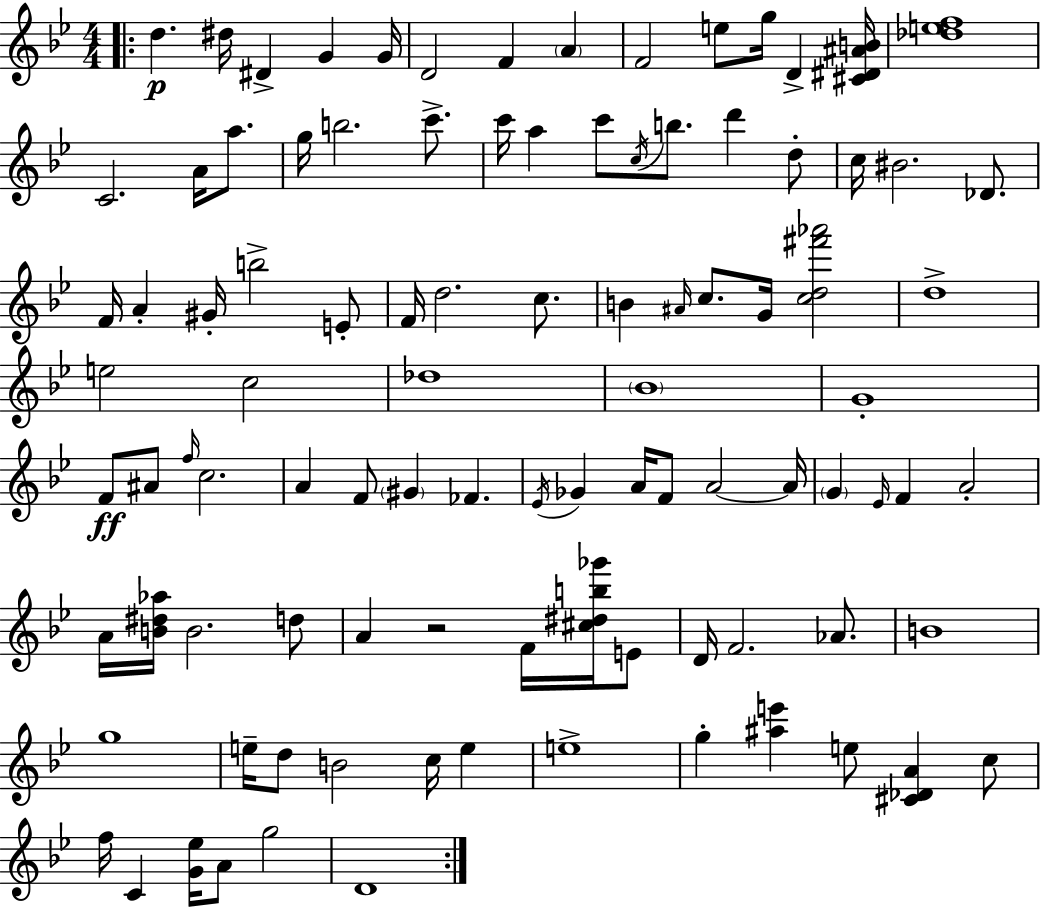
{
  \clef treble
  \numericTimeSignature
  \time 4/4
  \key g \minor
  \repeat volta 2 { \bar ".|:" d''4.\p dis''16 dis'4-> g'4 g'16 | d'2 f'4 \parenthesize a'4 | f'2 e''8 g''16 d'4-> <cis' dis' ais' b'>16 | <des'' e'' f''>1 | \break c'2. a'16 a''8. | g''16 b''2. c'''8.-> | c'''16 a''4 c'''8 \acciaccatura { c''16 } b''8. d'''4 d''8-. | c''16 bis'2. des'8. | \break f'16 a'4-. gis'16-. b''2-> e'8-. | f'16 d''2. c''8. | b'4 \grace { ais'16 } c''8. g'16 <c'' d'' fis''' aes'''>2 | d''1-> | \break e''2 c''2 | des''1 | \parenthesize bes'1 | g'1-. | \break f'8\ff ais'8 \grace { f''16 } c''2. | a'4 f'8 \parenthesize gis'4 fes'4. | \acciaccatura { ees'16 } ges'4 a'16 f'8 a'2~ a'16 | \parenthesize g'4 \grace { ees'16 } f'4 a'2-. | \break a'16 <b' dis'' aes''>16 b'2. d''8 | a'4 r2 f'16 <cis'' dis'' b'' ges'''>16 e'8 | d'16 f'2. aes'8. | b'1 | \break g''1 | e''16-- d''8 b'2 c''16 e''4 | e''1-> | g''4-. <ais'' e'''>4 e''8 <cis' des' a'>4 c''8 | \break f''16 c'4 <g' ees''>16 a'8 g''2 | d'1 | }
}